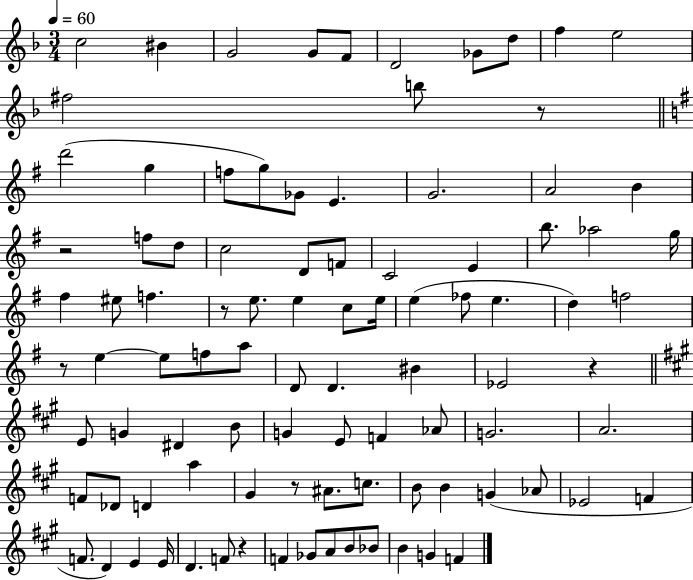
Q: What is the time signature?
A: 3/4